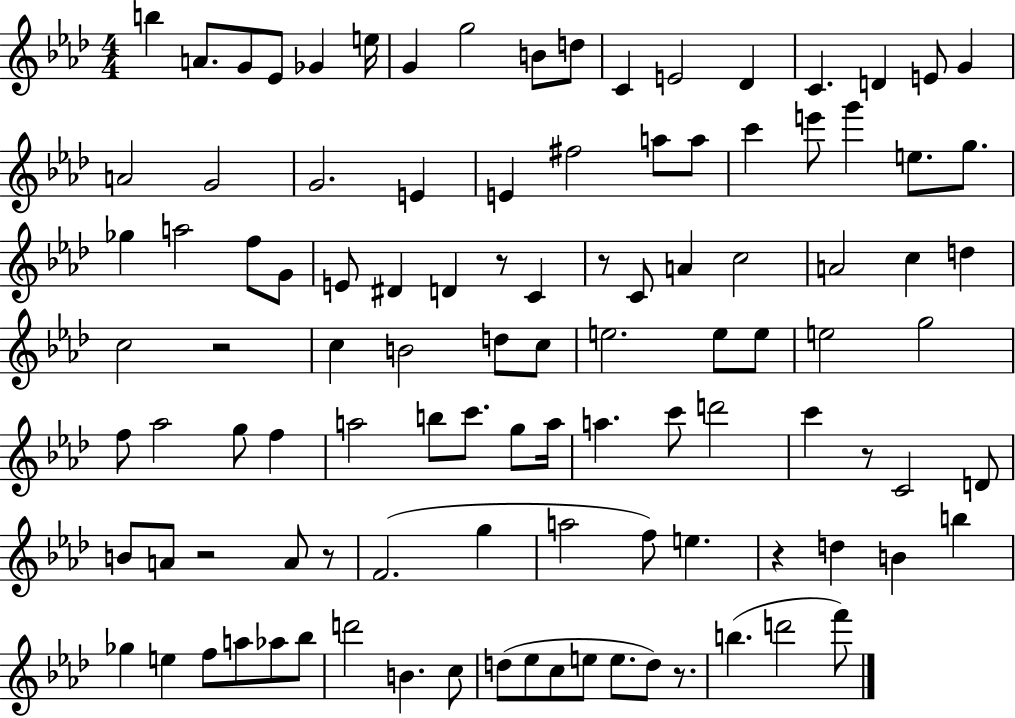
B5/q A4/e. G4/e Eb4/e Gb4/q E5/s G4/q G5/h B4/e D5/e C4/q E4/h Db4/q C4/q. D4/q E4/e G4/q A4/h G4/h G4/h. E4/q E4/q F#5/h A5/e A5/e C6/q E6/e G6/q E5/e. G5/e. Gb5/q A5/h F5/e G4/e E4/e D#4/q D4/q R/e C4/q R/e C4/e A4/q C5/h A4/h C5/q D5/q C5/h R/h C5/q B4/h D5/e C5/e E5/h. E5/e E5/e E5/h G5/h F5/e Ab5/h G5/e F5/q A5/h B5/e C6/e. G5/e A5/s A5/q. C6/e D6/h C6/q R/e C4/h D4/e B4/e A4/e R/h A4/e R/e F4/h. G5/q A5/h F5/e E5/q. R/q D5/q B4/q B5/q Gb5/q E5/q F5/e A5/e Ab5/e Bb5/e D6/h B4/q. C5/e D5/e Eb5/e C5/e E5/e E5/e. D5/e R/e. B5/q. D6/h F6/e